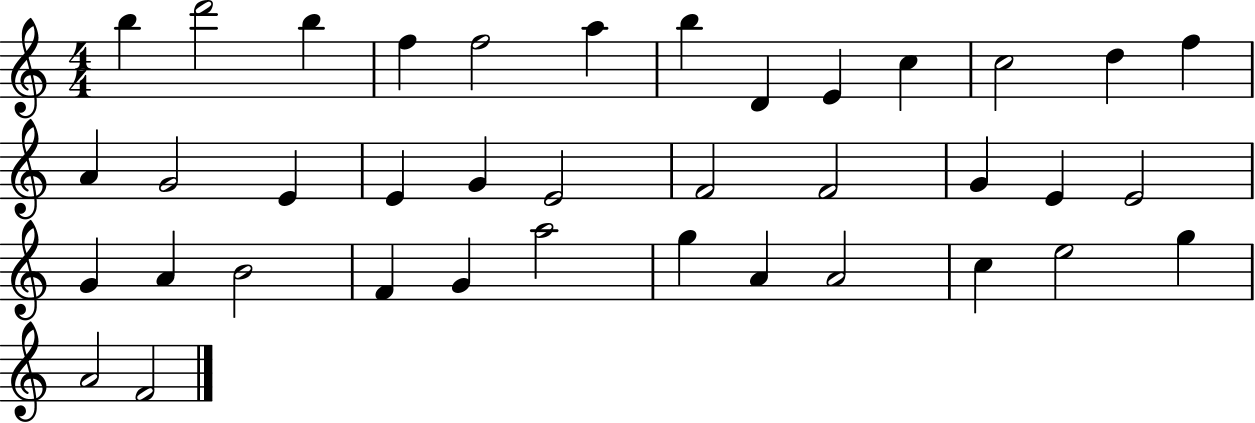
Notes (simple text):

B5/q D6/h B5/q F5/q F5/h A5/q B5/q D4/q E4/q C5/q C5/h D5/q F5/q A4/q G4/h E4/q E4/q G4/q E4/h F4/h F4/h G4/q E4/q E4/h G4/q A4/q B4/h F4/q G4/q A5/h G5/q A4/q A4/h C5/q E5/h G5/q A4/h F4/h